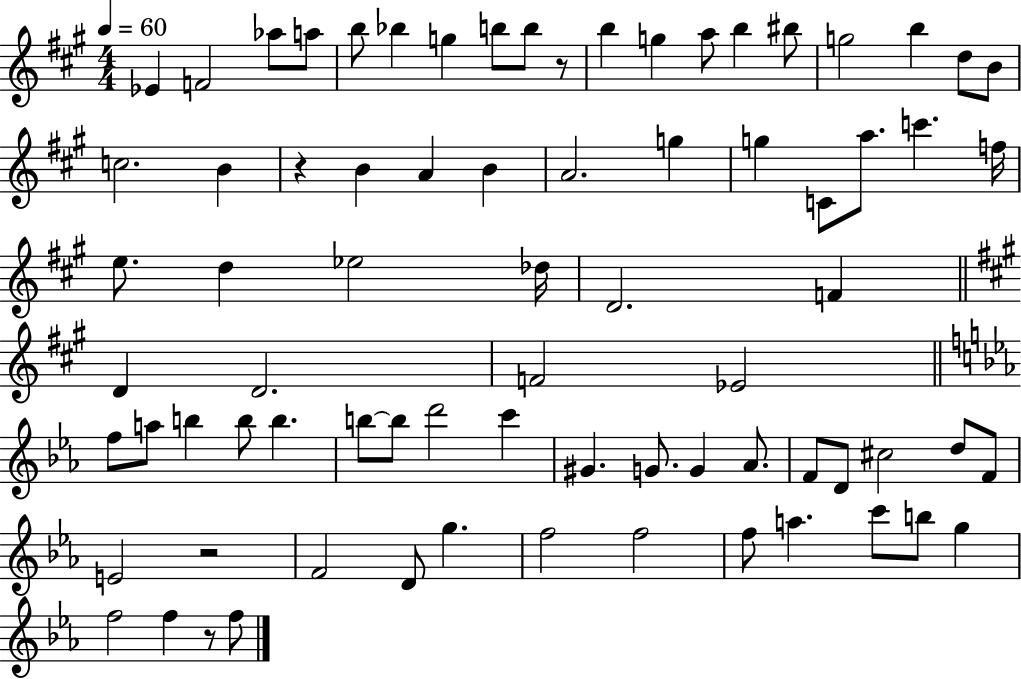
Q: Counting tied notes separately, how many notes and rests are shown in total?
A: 76